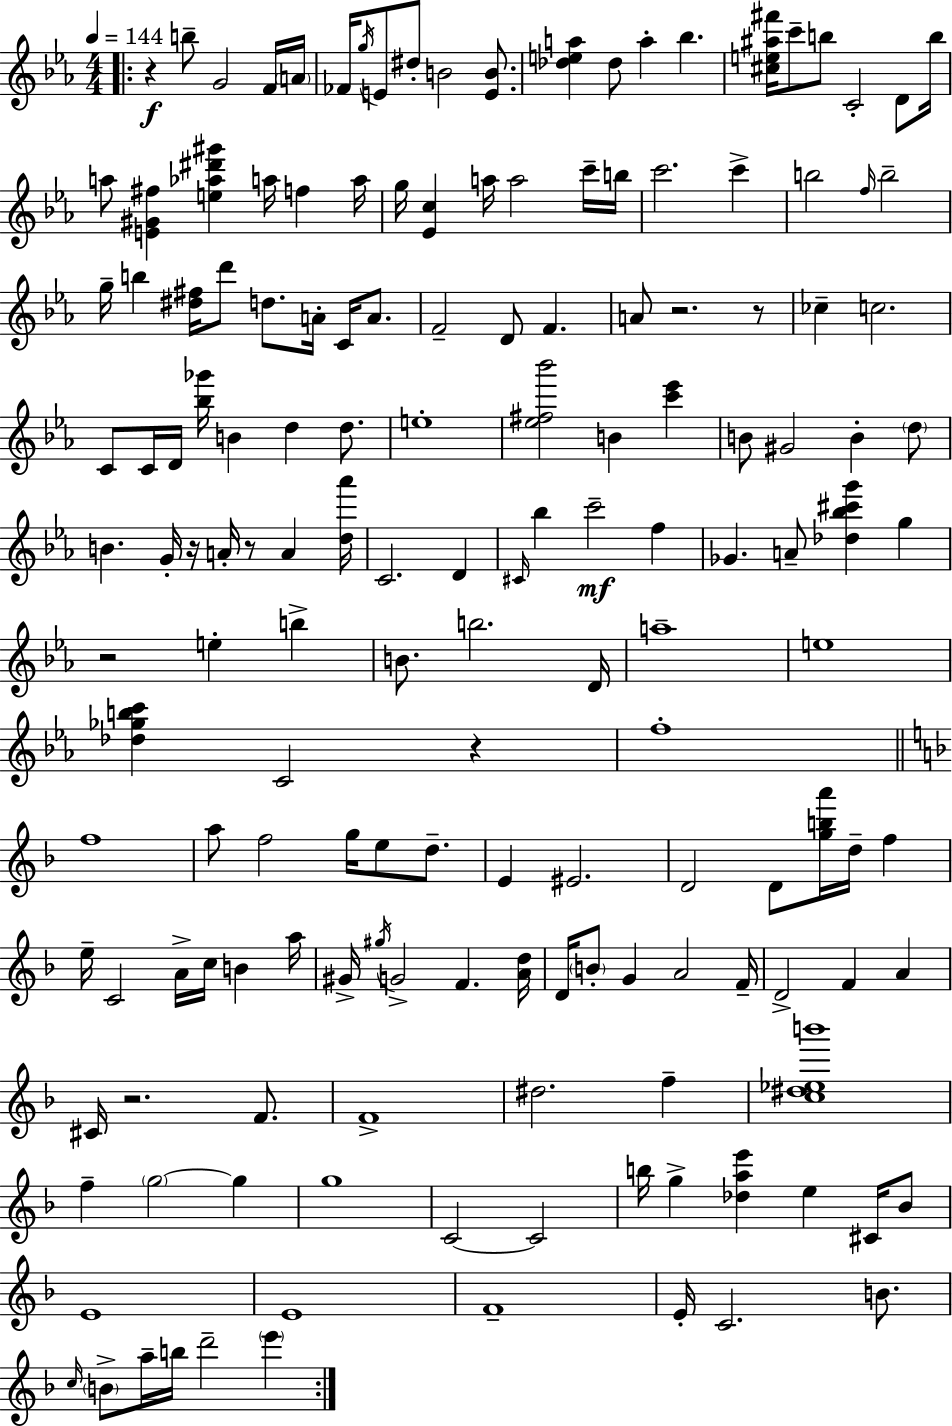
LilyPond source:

{
  \clef treble
  \numericTimeSignature
  \time 4/4
  \key c \minor
  \tempo 4 = 144
  \repeat volta 2 { \bar ".|:" r4\f b''8-- g'2 f'16 \parenthesize a'16 | fes'16 \acciaccatura { g''16 } e'8 dis''8-. b'2 <e' b'>8. | <des'' e'' a''>4 des''8 a''4-. bes''4. | <cis'' e'' ais'' fis'''>16 c'''8-- b''8 c'2-. d'8 b''16 | \break a''8 <e' gis' fis''>4 <e'' aes'' dis''' gis'''>4 a''16 f''4 a''16 | g''16 <ees' c''>4 a''16 a''2 c'''16-- b''16 | c'''2. c'''4-> | b''2 \grace { f''16 } b''2-- | \break g''16-- b''4 <dis'' fis''>16 d'''8 d''8. a'16-. c'16 a'8. | f'2-- d'8 f'4. | a'8 r2. r8 | ces''4-- c''2. | \break c'8 c'16 d'16 <bes'' ges'''>16 b'4 d''4 d''8. | e''1-. | <ees'' fis'' bes'''>2 b'4 <c''' ees'''>4 | b'8 gis'2 b'4-. \parenthesize d''8 | \break b'4. g'16-. r16 a'16-. r8 a'4 <d'' aes'''>16 | c'2. d'4 | \grace { cis'16 } bes''4 c'''2--\mf f''4 | ges'4. a'8-- <des'' bes'' cis''' g'''>4 g''4 | \break r2 e''4-. b''4-> | b'8. b''2. d'16 | a''1-- | e''1 | \break <des'' ges'' b'' c'''>4 c'2 r4 | f''1-. | \bar "||" \break \key f \major f''1 | a''8 f''2 g''16 e''8 d''8.-- | e'4 eis'2. | d'2 d'8 <g'' b'' a'''>16 d''16-- f''4 | \break e''16-- c'2 a'16-> c''16 b'4 a''16 | gis'16-> \acciaccatura { gis''16 } g'2-> f'4. <a' d''>16 | d'16 \parenthesize b'8-. g'4 a'2 f'16-- | d'2-> f'4 a'4 | \break cis'16 r2. f'8. | f'1-> | dis''2. f''4-- | <c'' dis'' ees'' b'''>1 | \break f''4-- \parenthesize g''2~ g''4 | g''1 | c'2~ c'2 | b''16 g''4-> <des'' a'' e'''>4 e''4 cis'16 bes'8 | \break e'1 | e'1 | f'1-- | e'16-. c'2. b'8. | \break \grace { c''16 } \parenthesize b'8-> a''16-- b''16 d'''2-- \parenthesize e'''4 | }
}